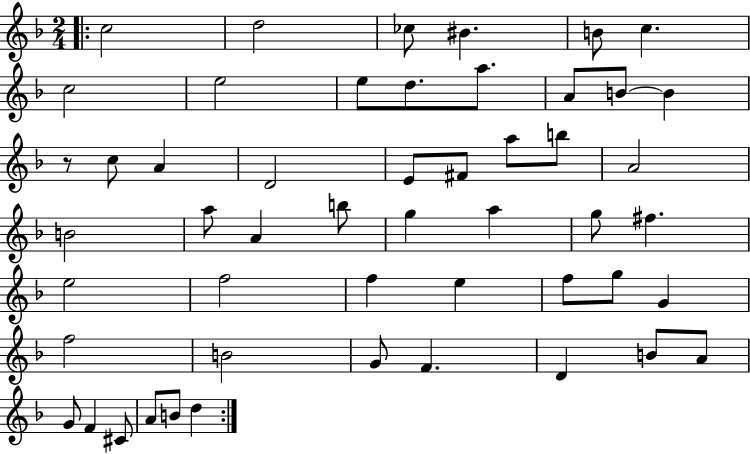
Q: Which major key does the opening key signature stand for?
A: F major